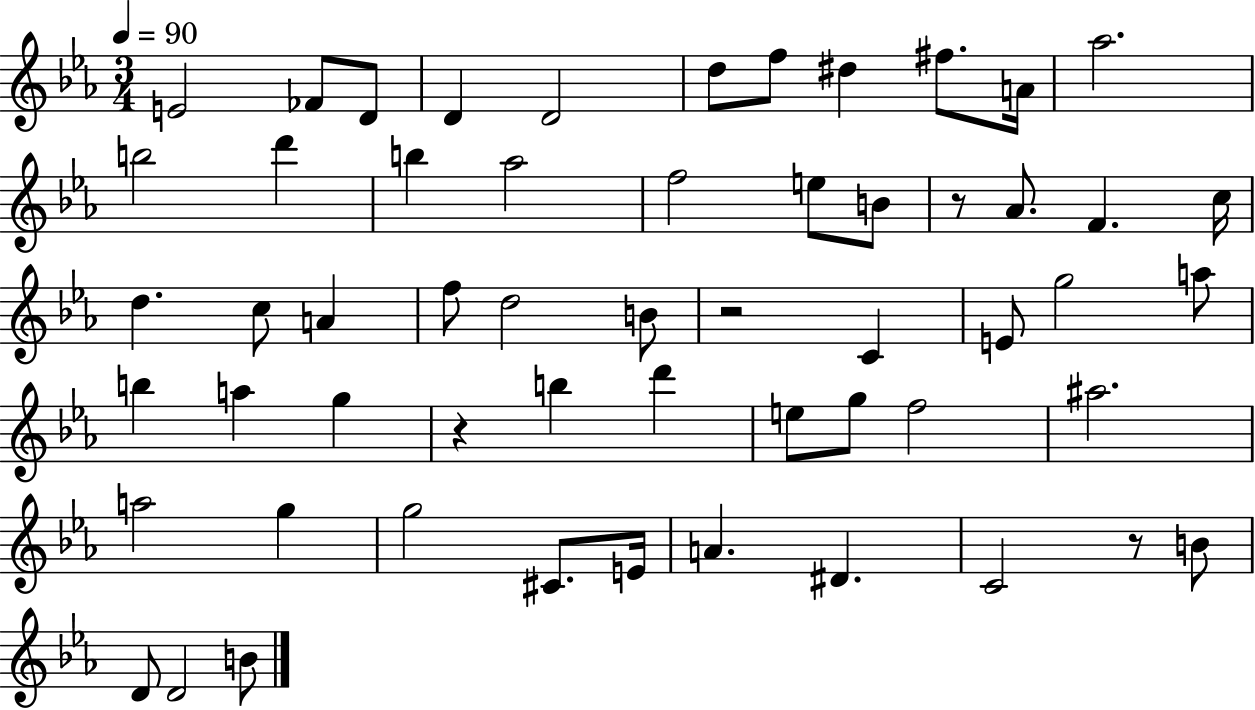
E4/h Fb4/e D4/e D4/q D4/h D5/e F5/e D#5/q F#5/e. A4/s Ab5/h. B5/h D6/q B5/q Ab5/h F5/h E5/e B4/e R/e Ab4/e. F4/q. C5/s D5/q. C5/e A4/q F5/e D5/h B4/e R/h C4/q E4/e G5/h A5/e B5/q A5/q G5/q R/q B5/q D6/q E5/e G5/e F5/h A#5/h. A5/h G5/q G5/h C#4/e. E4/s A4/q. D#4/q. C4/h R/e B4/e D4/e D4/h B4/e